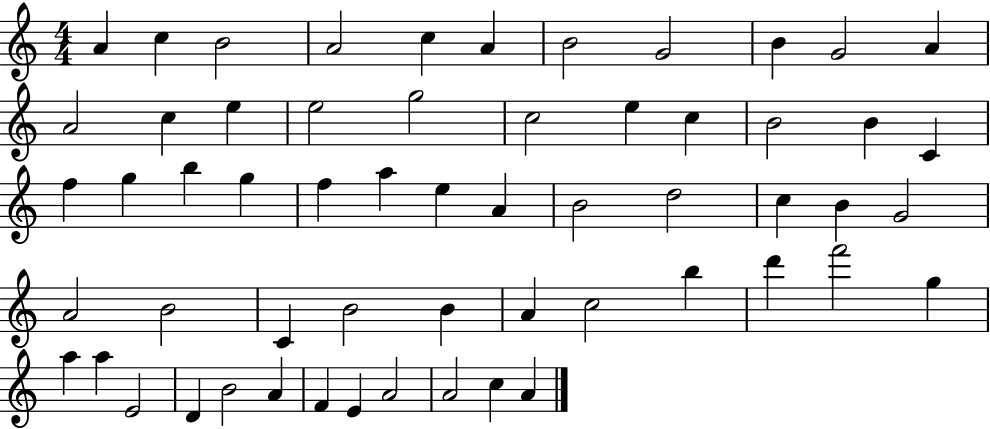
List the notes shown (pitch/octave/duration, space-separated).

A4/q C5/q B4/h A4/h C5/q A4/q B4/h G4/h B4/q G4/h A4/q A4/h C5/q E5/q E5/h G5/h C5/h E5/q C5/q B4/h B4/q C4/q F5/q G5/q B5/q G5/q F5/q A5/q E5/q A4/q B4/h D5/h C5/q B4/q G4/h A4/h B4/h C4/q B4/h B4/q A4/q C5/h B5/q D6/q F6/h G5/q A5/q A5/q E4/h D4/q B4/h A4/q F4/q E4/q A4/h A4/h C5/q A4/q